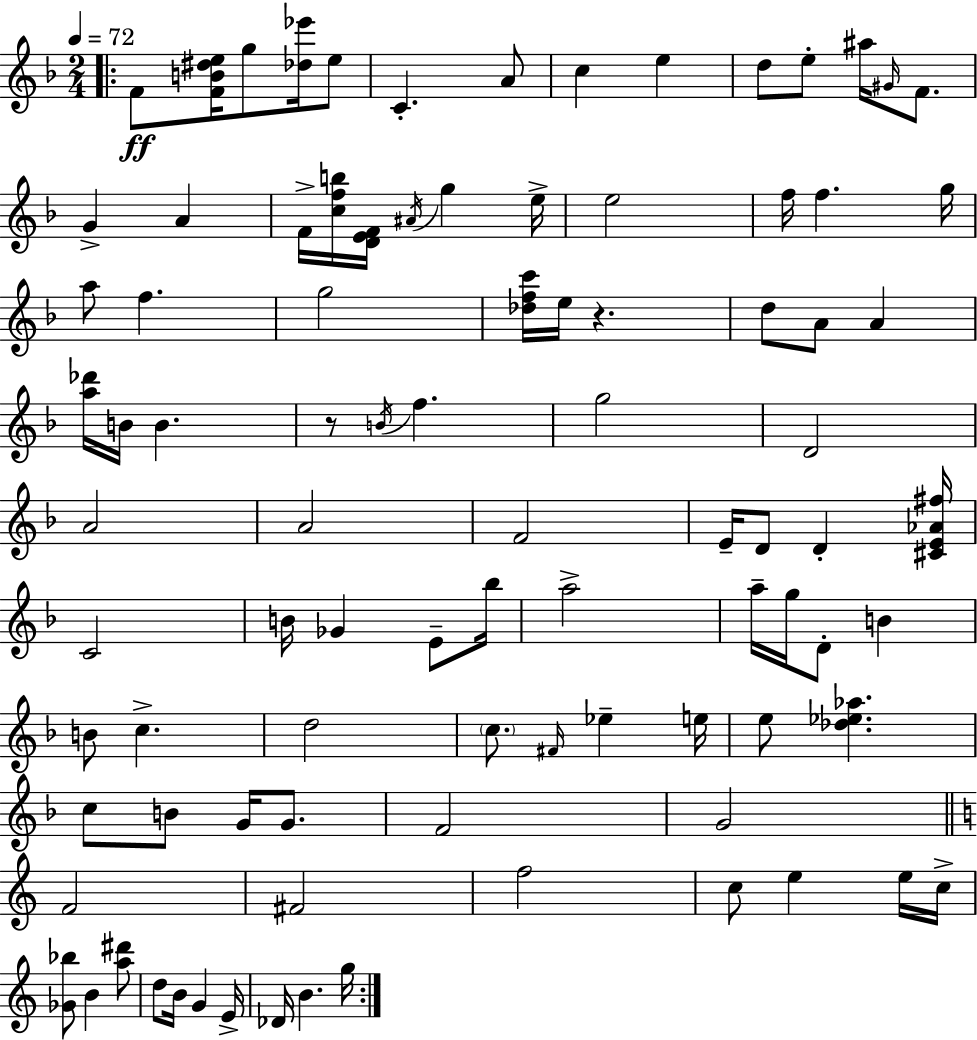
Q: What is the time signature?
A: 2/4